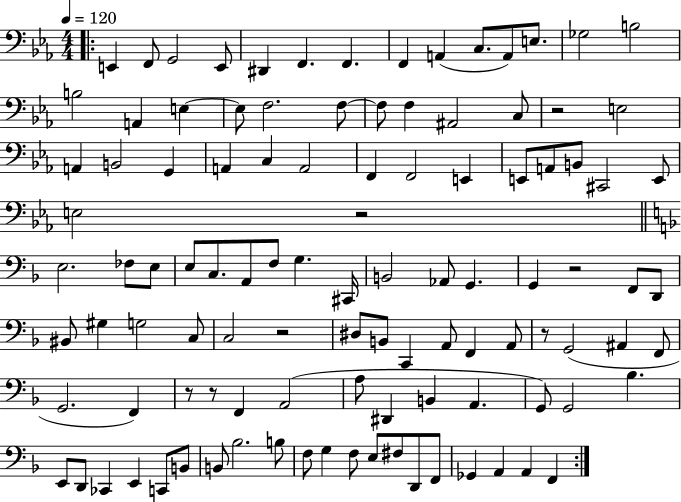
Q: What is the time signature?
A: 4/4